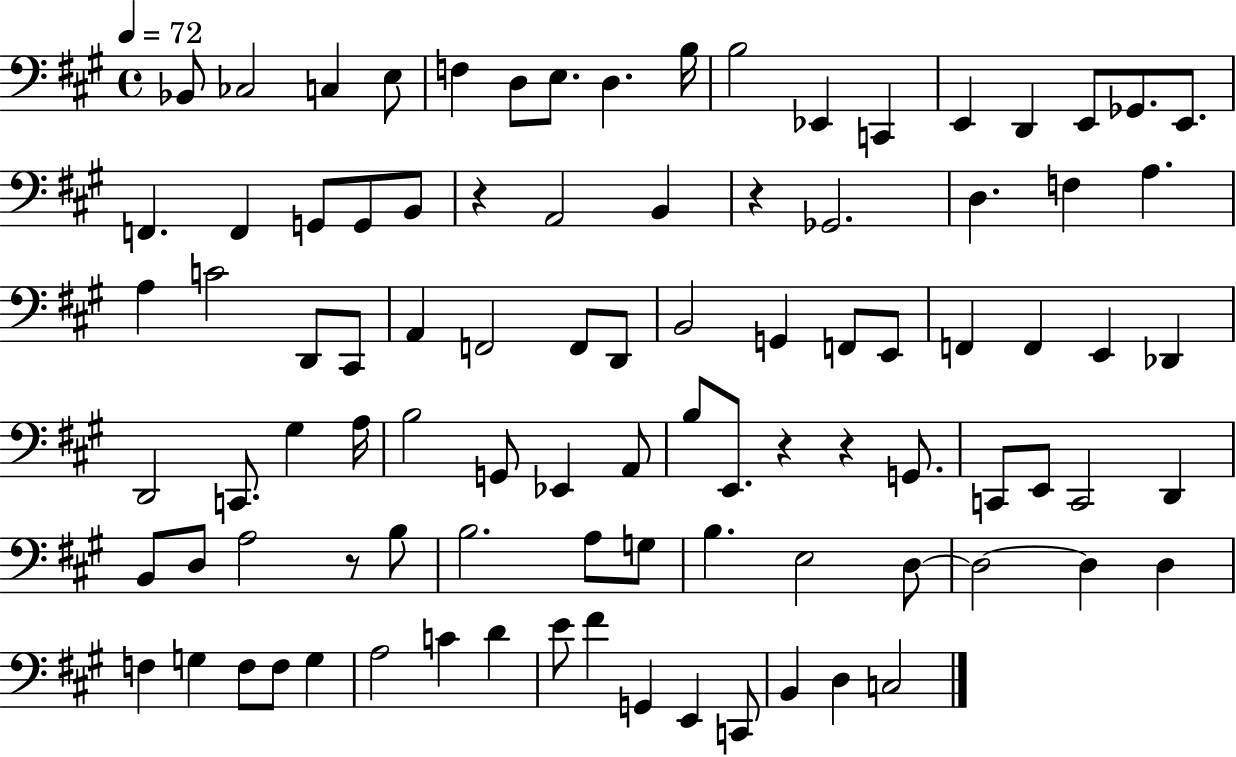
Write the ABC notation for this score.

X:1
T:
M:C
L:1/8
Q:1/4=72
K:A clef=bass
_B,, _C,4 =C,2 E, | =F,2 D, E,3/2 D,3 B,/2 | B,4 _E,,2 =C,,2 | E,,2 D,,2 E,, _G,,3/2 E,,3/2 |
=F,,3 =F,,2 =G,, =G,, B,, | z2 A,,4 B,,2 | z2 _G,,6 | D,3 =F,2 A,3 |
A,2 =C4 D,, ^C,, | A,,2 =F,,4 =F,, D,, | B,,4 =G,,2 =F,, E,, | =F,,2 =F,,2 E,,2 _D,,2 |
D,,4 =C,,3/2 G,2 A,/2 | B,4 =G,, _E,,2 A,, | B, E,,3/2 z2 z2 =G,,3/2 | =C,, E,, =C,,4 D,,2 |
B,, D, A,4 z B, | B,6 A, =G, | B,3 E,4 D,- | D,4- D,2 D,2 |
=F,2 =G,2 =F, =F, =G,2 | A,4 =C2 D2 | E F2 =G,,2 E,,2 =C,, | B,,2 D,2 =C,4 |]